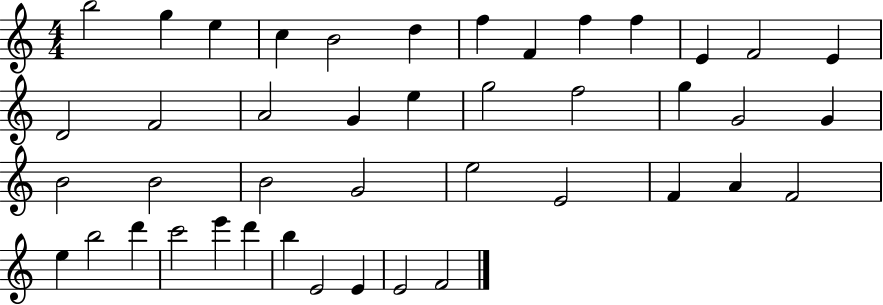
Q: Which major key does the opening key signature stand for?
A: C major